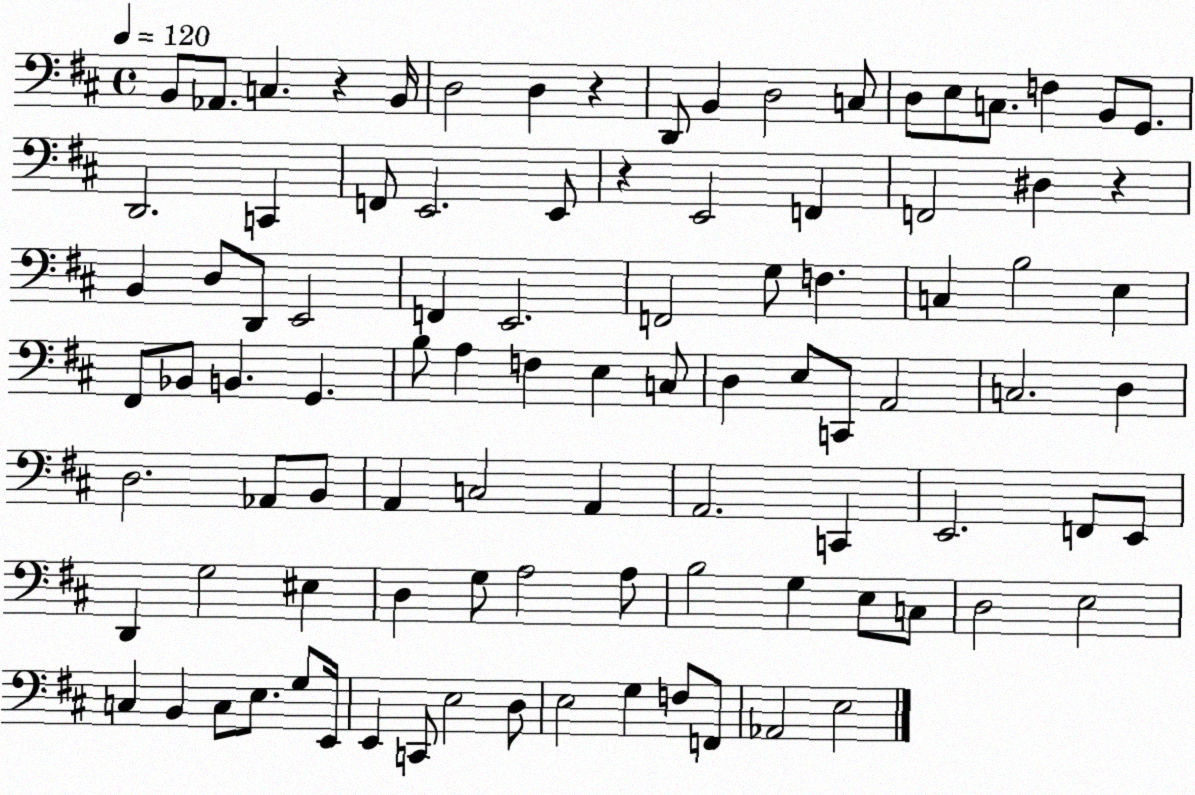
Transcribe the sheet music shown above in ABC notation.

X:1
T:
M:C
L:1/8
Q:1/4=120
K:D clef=bass
B,, _A,,3/2 =C,3 z2 B,,/2 | D,4 D,2 z2 | D,, B,,2 D,4 =C, | D, E, =C,3/2 =F,2 B,, G,,3/2 |
D,,6 =C,,2 | =F,, E,,6 E,, | z2 E,,4 =F,,2 | =F,,4 ^D,2 z2 |
B,,2 D, D,, E,,4 | =F,,2 E,,6 | =F,,4 G, =F,3 | =C,2 B,4 E,2 |
F,, _B,, =B,,3 G,,3 | B, A,2 =F,2 E,2 =C, | D,2 E, =C,, A,,4 | =C,6 D,2 |
D,6 _A,, B,, | A,,2 =C,4 A,,2 | A,,6 =C,,2 | E,,6 =F,, E,, |
D,,2 G,4 ^E,2 | D,2 G, A,4 A, | B,4 G,2 E, =C, | D,4 E,4 |
=C,2 B,,2 =C, E,3/2 G, E,,/2 | E,,2 =C,, E,4 D, | E,4 G,2 =F, =F,, | _A,,4 E,4 |]